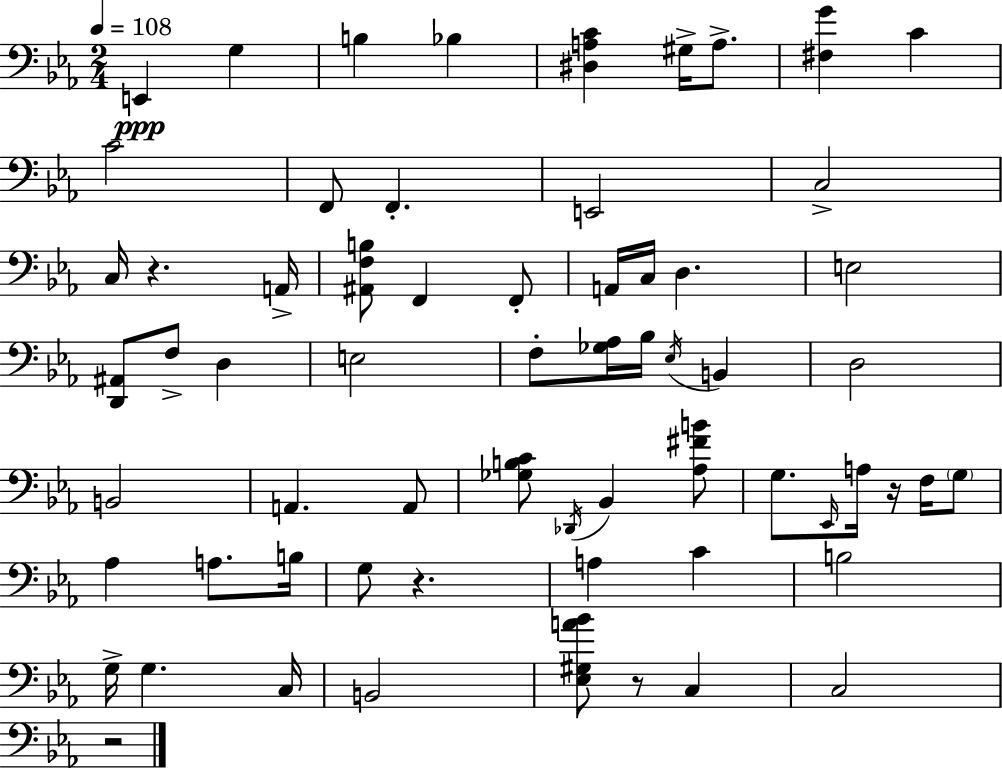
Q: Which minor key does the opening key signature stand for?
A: C minor